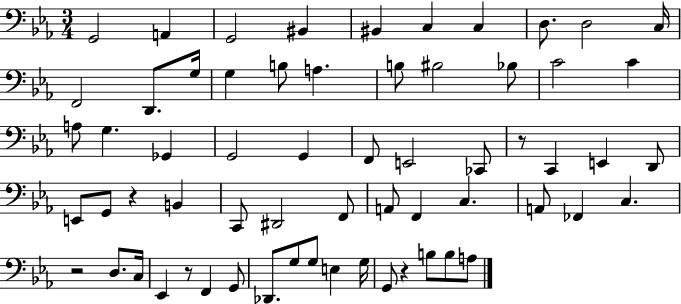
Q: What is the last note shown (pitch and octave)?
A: A3